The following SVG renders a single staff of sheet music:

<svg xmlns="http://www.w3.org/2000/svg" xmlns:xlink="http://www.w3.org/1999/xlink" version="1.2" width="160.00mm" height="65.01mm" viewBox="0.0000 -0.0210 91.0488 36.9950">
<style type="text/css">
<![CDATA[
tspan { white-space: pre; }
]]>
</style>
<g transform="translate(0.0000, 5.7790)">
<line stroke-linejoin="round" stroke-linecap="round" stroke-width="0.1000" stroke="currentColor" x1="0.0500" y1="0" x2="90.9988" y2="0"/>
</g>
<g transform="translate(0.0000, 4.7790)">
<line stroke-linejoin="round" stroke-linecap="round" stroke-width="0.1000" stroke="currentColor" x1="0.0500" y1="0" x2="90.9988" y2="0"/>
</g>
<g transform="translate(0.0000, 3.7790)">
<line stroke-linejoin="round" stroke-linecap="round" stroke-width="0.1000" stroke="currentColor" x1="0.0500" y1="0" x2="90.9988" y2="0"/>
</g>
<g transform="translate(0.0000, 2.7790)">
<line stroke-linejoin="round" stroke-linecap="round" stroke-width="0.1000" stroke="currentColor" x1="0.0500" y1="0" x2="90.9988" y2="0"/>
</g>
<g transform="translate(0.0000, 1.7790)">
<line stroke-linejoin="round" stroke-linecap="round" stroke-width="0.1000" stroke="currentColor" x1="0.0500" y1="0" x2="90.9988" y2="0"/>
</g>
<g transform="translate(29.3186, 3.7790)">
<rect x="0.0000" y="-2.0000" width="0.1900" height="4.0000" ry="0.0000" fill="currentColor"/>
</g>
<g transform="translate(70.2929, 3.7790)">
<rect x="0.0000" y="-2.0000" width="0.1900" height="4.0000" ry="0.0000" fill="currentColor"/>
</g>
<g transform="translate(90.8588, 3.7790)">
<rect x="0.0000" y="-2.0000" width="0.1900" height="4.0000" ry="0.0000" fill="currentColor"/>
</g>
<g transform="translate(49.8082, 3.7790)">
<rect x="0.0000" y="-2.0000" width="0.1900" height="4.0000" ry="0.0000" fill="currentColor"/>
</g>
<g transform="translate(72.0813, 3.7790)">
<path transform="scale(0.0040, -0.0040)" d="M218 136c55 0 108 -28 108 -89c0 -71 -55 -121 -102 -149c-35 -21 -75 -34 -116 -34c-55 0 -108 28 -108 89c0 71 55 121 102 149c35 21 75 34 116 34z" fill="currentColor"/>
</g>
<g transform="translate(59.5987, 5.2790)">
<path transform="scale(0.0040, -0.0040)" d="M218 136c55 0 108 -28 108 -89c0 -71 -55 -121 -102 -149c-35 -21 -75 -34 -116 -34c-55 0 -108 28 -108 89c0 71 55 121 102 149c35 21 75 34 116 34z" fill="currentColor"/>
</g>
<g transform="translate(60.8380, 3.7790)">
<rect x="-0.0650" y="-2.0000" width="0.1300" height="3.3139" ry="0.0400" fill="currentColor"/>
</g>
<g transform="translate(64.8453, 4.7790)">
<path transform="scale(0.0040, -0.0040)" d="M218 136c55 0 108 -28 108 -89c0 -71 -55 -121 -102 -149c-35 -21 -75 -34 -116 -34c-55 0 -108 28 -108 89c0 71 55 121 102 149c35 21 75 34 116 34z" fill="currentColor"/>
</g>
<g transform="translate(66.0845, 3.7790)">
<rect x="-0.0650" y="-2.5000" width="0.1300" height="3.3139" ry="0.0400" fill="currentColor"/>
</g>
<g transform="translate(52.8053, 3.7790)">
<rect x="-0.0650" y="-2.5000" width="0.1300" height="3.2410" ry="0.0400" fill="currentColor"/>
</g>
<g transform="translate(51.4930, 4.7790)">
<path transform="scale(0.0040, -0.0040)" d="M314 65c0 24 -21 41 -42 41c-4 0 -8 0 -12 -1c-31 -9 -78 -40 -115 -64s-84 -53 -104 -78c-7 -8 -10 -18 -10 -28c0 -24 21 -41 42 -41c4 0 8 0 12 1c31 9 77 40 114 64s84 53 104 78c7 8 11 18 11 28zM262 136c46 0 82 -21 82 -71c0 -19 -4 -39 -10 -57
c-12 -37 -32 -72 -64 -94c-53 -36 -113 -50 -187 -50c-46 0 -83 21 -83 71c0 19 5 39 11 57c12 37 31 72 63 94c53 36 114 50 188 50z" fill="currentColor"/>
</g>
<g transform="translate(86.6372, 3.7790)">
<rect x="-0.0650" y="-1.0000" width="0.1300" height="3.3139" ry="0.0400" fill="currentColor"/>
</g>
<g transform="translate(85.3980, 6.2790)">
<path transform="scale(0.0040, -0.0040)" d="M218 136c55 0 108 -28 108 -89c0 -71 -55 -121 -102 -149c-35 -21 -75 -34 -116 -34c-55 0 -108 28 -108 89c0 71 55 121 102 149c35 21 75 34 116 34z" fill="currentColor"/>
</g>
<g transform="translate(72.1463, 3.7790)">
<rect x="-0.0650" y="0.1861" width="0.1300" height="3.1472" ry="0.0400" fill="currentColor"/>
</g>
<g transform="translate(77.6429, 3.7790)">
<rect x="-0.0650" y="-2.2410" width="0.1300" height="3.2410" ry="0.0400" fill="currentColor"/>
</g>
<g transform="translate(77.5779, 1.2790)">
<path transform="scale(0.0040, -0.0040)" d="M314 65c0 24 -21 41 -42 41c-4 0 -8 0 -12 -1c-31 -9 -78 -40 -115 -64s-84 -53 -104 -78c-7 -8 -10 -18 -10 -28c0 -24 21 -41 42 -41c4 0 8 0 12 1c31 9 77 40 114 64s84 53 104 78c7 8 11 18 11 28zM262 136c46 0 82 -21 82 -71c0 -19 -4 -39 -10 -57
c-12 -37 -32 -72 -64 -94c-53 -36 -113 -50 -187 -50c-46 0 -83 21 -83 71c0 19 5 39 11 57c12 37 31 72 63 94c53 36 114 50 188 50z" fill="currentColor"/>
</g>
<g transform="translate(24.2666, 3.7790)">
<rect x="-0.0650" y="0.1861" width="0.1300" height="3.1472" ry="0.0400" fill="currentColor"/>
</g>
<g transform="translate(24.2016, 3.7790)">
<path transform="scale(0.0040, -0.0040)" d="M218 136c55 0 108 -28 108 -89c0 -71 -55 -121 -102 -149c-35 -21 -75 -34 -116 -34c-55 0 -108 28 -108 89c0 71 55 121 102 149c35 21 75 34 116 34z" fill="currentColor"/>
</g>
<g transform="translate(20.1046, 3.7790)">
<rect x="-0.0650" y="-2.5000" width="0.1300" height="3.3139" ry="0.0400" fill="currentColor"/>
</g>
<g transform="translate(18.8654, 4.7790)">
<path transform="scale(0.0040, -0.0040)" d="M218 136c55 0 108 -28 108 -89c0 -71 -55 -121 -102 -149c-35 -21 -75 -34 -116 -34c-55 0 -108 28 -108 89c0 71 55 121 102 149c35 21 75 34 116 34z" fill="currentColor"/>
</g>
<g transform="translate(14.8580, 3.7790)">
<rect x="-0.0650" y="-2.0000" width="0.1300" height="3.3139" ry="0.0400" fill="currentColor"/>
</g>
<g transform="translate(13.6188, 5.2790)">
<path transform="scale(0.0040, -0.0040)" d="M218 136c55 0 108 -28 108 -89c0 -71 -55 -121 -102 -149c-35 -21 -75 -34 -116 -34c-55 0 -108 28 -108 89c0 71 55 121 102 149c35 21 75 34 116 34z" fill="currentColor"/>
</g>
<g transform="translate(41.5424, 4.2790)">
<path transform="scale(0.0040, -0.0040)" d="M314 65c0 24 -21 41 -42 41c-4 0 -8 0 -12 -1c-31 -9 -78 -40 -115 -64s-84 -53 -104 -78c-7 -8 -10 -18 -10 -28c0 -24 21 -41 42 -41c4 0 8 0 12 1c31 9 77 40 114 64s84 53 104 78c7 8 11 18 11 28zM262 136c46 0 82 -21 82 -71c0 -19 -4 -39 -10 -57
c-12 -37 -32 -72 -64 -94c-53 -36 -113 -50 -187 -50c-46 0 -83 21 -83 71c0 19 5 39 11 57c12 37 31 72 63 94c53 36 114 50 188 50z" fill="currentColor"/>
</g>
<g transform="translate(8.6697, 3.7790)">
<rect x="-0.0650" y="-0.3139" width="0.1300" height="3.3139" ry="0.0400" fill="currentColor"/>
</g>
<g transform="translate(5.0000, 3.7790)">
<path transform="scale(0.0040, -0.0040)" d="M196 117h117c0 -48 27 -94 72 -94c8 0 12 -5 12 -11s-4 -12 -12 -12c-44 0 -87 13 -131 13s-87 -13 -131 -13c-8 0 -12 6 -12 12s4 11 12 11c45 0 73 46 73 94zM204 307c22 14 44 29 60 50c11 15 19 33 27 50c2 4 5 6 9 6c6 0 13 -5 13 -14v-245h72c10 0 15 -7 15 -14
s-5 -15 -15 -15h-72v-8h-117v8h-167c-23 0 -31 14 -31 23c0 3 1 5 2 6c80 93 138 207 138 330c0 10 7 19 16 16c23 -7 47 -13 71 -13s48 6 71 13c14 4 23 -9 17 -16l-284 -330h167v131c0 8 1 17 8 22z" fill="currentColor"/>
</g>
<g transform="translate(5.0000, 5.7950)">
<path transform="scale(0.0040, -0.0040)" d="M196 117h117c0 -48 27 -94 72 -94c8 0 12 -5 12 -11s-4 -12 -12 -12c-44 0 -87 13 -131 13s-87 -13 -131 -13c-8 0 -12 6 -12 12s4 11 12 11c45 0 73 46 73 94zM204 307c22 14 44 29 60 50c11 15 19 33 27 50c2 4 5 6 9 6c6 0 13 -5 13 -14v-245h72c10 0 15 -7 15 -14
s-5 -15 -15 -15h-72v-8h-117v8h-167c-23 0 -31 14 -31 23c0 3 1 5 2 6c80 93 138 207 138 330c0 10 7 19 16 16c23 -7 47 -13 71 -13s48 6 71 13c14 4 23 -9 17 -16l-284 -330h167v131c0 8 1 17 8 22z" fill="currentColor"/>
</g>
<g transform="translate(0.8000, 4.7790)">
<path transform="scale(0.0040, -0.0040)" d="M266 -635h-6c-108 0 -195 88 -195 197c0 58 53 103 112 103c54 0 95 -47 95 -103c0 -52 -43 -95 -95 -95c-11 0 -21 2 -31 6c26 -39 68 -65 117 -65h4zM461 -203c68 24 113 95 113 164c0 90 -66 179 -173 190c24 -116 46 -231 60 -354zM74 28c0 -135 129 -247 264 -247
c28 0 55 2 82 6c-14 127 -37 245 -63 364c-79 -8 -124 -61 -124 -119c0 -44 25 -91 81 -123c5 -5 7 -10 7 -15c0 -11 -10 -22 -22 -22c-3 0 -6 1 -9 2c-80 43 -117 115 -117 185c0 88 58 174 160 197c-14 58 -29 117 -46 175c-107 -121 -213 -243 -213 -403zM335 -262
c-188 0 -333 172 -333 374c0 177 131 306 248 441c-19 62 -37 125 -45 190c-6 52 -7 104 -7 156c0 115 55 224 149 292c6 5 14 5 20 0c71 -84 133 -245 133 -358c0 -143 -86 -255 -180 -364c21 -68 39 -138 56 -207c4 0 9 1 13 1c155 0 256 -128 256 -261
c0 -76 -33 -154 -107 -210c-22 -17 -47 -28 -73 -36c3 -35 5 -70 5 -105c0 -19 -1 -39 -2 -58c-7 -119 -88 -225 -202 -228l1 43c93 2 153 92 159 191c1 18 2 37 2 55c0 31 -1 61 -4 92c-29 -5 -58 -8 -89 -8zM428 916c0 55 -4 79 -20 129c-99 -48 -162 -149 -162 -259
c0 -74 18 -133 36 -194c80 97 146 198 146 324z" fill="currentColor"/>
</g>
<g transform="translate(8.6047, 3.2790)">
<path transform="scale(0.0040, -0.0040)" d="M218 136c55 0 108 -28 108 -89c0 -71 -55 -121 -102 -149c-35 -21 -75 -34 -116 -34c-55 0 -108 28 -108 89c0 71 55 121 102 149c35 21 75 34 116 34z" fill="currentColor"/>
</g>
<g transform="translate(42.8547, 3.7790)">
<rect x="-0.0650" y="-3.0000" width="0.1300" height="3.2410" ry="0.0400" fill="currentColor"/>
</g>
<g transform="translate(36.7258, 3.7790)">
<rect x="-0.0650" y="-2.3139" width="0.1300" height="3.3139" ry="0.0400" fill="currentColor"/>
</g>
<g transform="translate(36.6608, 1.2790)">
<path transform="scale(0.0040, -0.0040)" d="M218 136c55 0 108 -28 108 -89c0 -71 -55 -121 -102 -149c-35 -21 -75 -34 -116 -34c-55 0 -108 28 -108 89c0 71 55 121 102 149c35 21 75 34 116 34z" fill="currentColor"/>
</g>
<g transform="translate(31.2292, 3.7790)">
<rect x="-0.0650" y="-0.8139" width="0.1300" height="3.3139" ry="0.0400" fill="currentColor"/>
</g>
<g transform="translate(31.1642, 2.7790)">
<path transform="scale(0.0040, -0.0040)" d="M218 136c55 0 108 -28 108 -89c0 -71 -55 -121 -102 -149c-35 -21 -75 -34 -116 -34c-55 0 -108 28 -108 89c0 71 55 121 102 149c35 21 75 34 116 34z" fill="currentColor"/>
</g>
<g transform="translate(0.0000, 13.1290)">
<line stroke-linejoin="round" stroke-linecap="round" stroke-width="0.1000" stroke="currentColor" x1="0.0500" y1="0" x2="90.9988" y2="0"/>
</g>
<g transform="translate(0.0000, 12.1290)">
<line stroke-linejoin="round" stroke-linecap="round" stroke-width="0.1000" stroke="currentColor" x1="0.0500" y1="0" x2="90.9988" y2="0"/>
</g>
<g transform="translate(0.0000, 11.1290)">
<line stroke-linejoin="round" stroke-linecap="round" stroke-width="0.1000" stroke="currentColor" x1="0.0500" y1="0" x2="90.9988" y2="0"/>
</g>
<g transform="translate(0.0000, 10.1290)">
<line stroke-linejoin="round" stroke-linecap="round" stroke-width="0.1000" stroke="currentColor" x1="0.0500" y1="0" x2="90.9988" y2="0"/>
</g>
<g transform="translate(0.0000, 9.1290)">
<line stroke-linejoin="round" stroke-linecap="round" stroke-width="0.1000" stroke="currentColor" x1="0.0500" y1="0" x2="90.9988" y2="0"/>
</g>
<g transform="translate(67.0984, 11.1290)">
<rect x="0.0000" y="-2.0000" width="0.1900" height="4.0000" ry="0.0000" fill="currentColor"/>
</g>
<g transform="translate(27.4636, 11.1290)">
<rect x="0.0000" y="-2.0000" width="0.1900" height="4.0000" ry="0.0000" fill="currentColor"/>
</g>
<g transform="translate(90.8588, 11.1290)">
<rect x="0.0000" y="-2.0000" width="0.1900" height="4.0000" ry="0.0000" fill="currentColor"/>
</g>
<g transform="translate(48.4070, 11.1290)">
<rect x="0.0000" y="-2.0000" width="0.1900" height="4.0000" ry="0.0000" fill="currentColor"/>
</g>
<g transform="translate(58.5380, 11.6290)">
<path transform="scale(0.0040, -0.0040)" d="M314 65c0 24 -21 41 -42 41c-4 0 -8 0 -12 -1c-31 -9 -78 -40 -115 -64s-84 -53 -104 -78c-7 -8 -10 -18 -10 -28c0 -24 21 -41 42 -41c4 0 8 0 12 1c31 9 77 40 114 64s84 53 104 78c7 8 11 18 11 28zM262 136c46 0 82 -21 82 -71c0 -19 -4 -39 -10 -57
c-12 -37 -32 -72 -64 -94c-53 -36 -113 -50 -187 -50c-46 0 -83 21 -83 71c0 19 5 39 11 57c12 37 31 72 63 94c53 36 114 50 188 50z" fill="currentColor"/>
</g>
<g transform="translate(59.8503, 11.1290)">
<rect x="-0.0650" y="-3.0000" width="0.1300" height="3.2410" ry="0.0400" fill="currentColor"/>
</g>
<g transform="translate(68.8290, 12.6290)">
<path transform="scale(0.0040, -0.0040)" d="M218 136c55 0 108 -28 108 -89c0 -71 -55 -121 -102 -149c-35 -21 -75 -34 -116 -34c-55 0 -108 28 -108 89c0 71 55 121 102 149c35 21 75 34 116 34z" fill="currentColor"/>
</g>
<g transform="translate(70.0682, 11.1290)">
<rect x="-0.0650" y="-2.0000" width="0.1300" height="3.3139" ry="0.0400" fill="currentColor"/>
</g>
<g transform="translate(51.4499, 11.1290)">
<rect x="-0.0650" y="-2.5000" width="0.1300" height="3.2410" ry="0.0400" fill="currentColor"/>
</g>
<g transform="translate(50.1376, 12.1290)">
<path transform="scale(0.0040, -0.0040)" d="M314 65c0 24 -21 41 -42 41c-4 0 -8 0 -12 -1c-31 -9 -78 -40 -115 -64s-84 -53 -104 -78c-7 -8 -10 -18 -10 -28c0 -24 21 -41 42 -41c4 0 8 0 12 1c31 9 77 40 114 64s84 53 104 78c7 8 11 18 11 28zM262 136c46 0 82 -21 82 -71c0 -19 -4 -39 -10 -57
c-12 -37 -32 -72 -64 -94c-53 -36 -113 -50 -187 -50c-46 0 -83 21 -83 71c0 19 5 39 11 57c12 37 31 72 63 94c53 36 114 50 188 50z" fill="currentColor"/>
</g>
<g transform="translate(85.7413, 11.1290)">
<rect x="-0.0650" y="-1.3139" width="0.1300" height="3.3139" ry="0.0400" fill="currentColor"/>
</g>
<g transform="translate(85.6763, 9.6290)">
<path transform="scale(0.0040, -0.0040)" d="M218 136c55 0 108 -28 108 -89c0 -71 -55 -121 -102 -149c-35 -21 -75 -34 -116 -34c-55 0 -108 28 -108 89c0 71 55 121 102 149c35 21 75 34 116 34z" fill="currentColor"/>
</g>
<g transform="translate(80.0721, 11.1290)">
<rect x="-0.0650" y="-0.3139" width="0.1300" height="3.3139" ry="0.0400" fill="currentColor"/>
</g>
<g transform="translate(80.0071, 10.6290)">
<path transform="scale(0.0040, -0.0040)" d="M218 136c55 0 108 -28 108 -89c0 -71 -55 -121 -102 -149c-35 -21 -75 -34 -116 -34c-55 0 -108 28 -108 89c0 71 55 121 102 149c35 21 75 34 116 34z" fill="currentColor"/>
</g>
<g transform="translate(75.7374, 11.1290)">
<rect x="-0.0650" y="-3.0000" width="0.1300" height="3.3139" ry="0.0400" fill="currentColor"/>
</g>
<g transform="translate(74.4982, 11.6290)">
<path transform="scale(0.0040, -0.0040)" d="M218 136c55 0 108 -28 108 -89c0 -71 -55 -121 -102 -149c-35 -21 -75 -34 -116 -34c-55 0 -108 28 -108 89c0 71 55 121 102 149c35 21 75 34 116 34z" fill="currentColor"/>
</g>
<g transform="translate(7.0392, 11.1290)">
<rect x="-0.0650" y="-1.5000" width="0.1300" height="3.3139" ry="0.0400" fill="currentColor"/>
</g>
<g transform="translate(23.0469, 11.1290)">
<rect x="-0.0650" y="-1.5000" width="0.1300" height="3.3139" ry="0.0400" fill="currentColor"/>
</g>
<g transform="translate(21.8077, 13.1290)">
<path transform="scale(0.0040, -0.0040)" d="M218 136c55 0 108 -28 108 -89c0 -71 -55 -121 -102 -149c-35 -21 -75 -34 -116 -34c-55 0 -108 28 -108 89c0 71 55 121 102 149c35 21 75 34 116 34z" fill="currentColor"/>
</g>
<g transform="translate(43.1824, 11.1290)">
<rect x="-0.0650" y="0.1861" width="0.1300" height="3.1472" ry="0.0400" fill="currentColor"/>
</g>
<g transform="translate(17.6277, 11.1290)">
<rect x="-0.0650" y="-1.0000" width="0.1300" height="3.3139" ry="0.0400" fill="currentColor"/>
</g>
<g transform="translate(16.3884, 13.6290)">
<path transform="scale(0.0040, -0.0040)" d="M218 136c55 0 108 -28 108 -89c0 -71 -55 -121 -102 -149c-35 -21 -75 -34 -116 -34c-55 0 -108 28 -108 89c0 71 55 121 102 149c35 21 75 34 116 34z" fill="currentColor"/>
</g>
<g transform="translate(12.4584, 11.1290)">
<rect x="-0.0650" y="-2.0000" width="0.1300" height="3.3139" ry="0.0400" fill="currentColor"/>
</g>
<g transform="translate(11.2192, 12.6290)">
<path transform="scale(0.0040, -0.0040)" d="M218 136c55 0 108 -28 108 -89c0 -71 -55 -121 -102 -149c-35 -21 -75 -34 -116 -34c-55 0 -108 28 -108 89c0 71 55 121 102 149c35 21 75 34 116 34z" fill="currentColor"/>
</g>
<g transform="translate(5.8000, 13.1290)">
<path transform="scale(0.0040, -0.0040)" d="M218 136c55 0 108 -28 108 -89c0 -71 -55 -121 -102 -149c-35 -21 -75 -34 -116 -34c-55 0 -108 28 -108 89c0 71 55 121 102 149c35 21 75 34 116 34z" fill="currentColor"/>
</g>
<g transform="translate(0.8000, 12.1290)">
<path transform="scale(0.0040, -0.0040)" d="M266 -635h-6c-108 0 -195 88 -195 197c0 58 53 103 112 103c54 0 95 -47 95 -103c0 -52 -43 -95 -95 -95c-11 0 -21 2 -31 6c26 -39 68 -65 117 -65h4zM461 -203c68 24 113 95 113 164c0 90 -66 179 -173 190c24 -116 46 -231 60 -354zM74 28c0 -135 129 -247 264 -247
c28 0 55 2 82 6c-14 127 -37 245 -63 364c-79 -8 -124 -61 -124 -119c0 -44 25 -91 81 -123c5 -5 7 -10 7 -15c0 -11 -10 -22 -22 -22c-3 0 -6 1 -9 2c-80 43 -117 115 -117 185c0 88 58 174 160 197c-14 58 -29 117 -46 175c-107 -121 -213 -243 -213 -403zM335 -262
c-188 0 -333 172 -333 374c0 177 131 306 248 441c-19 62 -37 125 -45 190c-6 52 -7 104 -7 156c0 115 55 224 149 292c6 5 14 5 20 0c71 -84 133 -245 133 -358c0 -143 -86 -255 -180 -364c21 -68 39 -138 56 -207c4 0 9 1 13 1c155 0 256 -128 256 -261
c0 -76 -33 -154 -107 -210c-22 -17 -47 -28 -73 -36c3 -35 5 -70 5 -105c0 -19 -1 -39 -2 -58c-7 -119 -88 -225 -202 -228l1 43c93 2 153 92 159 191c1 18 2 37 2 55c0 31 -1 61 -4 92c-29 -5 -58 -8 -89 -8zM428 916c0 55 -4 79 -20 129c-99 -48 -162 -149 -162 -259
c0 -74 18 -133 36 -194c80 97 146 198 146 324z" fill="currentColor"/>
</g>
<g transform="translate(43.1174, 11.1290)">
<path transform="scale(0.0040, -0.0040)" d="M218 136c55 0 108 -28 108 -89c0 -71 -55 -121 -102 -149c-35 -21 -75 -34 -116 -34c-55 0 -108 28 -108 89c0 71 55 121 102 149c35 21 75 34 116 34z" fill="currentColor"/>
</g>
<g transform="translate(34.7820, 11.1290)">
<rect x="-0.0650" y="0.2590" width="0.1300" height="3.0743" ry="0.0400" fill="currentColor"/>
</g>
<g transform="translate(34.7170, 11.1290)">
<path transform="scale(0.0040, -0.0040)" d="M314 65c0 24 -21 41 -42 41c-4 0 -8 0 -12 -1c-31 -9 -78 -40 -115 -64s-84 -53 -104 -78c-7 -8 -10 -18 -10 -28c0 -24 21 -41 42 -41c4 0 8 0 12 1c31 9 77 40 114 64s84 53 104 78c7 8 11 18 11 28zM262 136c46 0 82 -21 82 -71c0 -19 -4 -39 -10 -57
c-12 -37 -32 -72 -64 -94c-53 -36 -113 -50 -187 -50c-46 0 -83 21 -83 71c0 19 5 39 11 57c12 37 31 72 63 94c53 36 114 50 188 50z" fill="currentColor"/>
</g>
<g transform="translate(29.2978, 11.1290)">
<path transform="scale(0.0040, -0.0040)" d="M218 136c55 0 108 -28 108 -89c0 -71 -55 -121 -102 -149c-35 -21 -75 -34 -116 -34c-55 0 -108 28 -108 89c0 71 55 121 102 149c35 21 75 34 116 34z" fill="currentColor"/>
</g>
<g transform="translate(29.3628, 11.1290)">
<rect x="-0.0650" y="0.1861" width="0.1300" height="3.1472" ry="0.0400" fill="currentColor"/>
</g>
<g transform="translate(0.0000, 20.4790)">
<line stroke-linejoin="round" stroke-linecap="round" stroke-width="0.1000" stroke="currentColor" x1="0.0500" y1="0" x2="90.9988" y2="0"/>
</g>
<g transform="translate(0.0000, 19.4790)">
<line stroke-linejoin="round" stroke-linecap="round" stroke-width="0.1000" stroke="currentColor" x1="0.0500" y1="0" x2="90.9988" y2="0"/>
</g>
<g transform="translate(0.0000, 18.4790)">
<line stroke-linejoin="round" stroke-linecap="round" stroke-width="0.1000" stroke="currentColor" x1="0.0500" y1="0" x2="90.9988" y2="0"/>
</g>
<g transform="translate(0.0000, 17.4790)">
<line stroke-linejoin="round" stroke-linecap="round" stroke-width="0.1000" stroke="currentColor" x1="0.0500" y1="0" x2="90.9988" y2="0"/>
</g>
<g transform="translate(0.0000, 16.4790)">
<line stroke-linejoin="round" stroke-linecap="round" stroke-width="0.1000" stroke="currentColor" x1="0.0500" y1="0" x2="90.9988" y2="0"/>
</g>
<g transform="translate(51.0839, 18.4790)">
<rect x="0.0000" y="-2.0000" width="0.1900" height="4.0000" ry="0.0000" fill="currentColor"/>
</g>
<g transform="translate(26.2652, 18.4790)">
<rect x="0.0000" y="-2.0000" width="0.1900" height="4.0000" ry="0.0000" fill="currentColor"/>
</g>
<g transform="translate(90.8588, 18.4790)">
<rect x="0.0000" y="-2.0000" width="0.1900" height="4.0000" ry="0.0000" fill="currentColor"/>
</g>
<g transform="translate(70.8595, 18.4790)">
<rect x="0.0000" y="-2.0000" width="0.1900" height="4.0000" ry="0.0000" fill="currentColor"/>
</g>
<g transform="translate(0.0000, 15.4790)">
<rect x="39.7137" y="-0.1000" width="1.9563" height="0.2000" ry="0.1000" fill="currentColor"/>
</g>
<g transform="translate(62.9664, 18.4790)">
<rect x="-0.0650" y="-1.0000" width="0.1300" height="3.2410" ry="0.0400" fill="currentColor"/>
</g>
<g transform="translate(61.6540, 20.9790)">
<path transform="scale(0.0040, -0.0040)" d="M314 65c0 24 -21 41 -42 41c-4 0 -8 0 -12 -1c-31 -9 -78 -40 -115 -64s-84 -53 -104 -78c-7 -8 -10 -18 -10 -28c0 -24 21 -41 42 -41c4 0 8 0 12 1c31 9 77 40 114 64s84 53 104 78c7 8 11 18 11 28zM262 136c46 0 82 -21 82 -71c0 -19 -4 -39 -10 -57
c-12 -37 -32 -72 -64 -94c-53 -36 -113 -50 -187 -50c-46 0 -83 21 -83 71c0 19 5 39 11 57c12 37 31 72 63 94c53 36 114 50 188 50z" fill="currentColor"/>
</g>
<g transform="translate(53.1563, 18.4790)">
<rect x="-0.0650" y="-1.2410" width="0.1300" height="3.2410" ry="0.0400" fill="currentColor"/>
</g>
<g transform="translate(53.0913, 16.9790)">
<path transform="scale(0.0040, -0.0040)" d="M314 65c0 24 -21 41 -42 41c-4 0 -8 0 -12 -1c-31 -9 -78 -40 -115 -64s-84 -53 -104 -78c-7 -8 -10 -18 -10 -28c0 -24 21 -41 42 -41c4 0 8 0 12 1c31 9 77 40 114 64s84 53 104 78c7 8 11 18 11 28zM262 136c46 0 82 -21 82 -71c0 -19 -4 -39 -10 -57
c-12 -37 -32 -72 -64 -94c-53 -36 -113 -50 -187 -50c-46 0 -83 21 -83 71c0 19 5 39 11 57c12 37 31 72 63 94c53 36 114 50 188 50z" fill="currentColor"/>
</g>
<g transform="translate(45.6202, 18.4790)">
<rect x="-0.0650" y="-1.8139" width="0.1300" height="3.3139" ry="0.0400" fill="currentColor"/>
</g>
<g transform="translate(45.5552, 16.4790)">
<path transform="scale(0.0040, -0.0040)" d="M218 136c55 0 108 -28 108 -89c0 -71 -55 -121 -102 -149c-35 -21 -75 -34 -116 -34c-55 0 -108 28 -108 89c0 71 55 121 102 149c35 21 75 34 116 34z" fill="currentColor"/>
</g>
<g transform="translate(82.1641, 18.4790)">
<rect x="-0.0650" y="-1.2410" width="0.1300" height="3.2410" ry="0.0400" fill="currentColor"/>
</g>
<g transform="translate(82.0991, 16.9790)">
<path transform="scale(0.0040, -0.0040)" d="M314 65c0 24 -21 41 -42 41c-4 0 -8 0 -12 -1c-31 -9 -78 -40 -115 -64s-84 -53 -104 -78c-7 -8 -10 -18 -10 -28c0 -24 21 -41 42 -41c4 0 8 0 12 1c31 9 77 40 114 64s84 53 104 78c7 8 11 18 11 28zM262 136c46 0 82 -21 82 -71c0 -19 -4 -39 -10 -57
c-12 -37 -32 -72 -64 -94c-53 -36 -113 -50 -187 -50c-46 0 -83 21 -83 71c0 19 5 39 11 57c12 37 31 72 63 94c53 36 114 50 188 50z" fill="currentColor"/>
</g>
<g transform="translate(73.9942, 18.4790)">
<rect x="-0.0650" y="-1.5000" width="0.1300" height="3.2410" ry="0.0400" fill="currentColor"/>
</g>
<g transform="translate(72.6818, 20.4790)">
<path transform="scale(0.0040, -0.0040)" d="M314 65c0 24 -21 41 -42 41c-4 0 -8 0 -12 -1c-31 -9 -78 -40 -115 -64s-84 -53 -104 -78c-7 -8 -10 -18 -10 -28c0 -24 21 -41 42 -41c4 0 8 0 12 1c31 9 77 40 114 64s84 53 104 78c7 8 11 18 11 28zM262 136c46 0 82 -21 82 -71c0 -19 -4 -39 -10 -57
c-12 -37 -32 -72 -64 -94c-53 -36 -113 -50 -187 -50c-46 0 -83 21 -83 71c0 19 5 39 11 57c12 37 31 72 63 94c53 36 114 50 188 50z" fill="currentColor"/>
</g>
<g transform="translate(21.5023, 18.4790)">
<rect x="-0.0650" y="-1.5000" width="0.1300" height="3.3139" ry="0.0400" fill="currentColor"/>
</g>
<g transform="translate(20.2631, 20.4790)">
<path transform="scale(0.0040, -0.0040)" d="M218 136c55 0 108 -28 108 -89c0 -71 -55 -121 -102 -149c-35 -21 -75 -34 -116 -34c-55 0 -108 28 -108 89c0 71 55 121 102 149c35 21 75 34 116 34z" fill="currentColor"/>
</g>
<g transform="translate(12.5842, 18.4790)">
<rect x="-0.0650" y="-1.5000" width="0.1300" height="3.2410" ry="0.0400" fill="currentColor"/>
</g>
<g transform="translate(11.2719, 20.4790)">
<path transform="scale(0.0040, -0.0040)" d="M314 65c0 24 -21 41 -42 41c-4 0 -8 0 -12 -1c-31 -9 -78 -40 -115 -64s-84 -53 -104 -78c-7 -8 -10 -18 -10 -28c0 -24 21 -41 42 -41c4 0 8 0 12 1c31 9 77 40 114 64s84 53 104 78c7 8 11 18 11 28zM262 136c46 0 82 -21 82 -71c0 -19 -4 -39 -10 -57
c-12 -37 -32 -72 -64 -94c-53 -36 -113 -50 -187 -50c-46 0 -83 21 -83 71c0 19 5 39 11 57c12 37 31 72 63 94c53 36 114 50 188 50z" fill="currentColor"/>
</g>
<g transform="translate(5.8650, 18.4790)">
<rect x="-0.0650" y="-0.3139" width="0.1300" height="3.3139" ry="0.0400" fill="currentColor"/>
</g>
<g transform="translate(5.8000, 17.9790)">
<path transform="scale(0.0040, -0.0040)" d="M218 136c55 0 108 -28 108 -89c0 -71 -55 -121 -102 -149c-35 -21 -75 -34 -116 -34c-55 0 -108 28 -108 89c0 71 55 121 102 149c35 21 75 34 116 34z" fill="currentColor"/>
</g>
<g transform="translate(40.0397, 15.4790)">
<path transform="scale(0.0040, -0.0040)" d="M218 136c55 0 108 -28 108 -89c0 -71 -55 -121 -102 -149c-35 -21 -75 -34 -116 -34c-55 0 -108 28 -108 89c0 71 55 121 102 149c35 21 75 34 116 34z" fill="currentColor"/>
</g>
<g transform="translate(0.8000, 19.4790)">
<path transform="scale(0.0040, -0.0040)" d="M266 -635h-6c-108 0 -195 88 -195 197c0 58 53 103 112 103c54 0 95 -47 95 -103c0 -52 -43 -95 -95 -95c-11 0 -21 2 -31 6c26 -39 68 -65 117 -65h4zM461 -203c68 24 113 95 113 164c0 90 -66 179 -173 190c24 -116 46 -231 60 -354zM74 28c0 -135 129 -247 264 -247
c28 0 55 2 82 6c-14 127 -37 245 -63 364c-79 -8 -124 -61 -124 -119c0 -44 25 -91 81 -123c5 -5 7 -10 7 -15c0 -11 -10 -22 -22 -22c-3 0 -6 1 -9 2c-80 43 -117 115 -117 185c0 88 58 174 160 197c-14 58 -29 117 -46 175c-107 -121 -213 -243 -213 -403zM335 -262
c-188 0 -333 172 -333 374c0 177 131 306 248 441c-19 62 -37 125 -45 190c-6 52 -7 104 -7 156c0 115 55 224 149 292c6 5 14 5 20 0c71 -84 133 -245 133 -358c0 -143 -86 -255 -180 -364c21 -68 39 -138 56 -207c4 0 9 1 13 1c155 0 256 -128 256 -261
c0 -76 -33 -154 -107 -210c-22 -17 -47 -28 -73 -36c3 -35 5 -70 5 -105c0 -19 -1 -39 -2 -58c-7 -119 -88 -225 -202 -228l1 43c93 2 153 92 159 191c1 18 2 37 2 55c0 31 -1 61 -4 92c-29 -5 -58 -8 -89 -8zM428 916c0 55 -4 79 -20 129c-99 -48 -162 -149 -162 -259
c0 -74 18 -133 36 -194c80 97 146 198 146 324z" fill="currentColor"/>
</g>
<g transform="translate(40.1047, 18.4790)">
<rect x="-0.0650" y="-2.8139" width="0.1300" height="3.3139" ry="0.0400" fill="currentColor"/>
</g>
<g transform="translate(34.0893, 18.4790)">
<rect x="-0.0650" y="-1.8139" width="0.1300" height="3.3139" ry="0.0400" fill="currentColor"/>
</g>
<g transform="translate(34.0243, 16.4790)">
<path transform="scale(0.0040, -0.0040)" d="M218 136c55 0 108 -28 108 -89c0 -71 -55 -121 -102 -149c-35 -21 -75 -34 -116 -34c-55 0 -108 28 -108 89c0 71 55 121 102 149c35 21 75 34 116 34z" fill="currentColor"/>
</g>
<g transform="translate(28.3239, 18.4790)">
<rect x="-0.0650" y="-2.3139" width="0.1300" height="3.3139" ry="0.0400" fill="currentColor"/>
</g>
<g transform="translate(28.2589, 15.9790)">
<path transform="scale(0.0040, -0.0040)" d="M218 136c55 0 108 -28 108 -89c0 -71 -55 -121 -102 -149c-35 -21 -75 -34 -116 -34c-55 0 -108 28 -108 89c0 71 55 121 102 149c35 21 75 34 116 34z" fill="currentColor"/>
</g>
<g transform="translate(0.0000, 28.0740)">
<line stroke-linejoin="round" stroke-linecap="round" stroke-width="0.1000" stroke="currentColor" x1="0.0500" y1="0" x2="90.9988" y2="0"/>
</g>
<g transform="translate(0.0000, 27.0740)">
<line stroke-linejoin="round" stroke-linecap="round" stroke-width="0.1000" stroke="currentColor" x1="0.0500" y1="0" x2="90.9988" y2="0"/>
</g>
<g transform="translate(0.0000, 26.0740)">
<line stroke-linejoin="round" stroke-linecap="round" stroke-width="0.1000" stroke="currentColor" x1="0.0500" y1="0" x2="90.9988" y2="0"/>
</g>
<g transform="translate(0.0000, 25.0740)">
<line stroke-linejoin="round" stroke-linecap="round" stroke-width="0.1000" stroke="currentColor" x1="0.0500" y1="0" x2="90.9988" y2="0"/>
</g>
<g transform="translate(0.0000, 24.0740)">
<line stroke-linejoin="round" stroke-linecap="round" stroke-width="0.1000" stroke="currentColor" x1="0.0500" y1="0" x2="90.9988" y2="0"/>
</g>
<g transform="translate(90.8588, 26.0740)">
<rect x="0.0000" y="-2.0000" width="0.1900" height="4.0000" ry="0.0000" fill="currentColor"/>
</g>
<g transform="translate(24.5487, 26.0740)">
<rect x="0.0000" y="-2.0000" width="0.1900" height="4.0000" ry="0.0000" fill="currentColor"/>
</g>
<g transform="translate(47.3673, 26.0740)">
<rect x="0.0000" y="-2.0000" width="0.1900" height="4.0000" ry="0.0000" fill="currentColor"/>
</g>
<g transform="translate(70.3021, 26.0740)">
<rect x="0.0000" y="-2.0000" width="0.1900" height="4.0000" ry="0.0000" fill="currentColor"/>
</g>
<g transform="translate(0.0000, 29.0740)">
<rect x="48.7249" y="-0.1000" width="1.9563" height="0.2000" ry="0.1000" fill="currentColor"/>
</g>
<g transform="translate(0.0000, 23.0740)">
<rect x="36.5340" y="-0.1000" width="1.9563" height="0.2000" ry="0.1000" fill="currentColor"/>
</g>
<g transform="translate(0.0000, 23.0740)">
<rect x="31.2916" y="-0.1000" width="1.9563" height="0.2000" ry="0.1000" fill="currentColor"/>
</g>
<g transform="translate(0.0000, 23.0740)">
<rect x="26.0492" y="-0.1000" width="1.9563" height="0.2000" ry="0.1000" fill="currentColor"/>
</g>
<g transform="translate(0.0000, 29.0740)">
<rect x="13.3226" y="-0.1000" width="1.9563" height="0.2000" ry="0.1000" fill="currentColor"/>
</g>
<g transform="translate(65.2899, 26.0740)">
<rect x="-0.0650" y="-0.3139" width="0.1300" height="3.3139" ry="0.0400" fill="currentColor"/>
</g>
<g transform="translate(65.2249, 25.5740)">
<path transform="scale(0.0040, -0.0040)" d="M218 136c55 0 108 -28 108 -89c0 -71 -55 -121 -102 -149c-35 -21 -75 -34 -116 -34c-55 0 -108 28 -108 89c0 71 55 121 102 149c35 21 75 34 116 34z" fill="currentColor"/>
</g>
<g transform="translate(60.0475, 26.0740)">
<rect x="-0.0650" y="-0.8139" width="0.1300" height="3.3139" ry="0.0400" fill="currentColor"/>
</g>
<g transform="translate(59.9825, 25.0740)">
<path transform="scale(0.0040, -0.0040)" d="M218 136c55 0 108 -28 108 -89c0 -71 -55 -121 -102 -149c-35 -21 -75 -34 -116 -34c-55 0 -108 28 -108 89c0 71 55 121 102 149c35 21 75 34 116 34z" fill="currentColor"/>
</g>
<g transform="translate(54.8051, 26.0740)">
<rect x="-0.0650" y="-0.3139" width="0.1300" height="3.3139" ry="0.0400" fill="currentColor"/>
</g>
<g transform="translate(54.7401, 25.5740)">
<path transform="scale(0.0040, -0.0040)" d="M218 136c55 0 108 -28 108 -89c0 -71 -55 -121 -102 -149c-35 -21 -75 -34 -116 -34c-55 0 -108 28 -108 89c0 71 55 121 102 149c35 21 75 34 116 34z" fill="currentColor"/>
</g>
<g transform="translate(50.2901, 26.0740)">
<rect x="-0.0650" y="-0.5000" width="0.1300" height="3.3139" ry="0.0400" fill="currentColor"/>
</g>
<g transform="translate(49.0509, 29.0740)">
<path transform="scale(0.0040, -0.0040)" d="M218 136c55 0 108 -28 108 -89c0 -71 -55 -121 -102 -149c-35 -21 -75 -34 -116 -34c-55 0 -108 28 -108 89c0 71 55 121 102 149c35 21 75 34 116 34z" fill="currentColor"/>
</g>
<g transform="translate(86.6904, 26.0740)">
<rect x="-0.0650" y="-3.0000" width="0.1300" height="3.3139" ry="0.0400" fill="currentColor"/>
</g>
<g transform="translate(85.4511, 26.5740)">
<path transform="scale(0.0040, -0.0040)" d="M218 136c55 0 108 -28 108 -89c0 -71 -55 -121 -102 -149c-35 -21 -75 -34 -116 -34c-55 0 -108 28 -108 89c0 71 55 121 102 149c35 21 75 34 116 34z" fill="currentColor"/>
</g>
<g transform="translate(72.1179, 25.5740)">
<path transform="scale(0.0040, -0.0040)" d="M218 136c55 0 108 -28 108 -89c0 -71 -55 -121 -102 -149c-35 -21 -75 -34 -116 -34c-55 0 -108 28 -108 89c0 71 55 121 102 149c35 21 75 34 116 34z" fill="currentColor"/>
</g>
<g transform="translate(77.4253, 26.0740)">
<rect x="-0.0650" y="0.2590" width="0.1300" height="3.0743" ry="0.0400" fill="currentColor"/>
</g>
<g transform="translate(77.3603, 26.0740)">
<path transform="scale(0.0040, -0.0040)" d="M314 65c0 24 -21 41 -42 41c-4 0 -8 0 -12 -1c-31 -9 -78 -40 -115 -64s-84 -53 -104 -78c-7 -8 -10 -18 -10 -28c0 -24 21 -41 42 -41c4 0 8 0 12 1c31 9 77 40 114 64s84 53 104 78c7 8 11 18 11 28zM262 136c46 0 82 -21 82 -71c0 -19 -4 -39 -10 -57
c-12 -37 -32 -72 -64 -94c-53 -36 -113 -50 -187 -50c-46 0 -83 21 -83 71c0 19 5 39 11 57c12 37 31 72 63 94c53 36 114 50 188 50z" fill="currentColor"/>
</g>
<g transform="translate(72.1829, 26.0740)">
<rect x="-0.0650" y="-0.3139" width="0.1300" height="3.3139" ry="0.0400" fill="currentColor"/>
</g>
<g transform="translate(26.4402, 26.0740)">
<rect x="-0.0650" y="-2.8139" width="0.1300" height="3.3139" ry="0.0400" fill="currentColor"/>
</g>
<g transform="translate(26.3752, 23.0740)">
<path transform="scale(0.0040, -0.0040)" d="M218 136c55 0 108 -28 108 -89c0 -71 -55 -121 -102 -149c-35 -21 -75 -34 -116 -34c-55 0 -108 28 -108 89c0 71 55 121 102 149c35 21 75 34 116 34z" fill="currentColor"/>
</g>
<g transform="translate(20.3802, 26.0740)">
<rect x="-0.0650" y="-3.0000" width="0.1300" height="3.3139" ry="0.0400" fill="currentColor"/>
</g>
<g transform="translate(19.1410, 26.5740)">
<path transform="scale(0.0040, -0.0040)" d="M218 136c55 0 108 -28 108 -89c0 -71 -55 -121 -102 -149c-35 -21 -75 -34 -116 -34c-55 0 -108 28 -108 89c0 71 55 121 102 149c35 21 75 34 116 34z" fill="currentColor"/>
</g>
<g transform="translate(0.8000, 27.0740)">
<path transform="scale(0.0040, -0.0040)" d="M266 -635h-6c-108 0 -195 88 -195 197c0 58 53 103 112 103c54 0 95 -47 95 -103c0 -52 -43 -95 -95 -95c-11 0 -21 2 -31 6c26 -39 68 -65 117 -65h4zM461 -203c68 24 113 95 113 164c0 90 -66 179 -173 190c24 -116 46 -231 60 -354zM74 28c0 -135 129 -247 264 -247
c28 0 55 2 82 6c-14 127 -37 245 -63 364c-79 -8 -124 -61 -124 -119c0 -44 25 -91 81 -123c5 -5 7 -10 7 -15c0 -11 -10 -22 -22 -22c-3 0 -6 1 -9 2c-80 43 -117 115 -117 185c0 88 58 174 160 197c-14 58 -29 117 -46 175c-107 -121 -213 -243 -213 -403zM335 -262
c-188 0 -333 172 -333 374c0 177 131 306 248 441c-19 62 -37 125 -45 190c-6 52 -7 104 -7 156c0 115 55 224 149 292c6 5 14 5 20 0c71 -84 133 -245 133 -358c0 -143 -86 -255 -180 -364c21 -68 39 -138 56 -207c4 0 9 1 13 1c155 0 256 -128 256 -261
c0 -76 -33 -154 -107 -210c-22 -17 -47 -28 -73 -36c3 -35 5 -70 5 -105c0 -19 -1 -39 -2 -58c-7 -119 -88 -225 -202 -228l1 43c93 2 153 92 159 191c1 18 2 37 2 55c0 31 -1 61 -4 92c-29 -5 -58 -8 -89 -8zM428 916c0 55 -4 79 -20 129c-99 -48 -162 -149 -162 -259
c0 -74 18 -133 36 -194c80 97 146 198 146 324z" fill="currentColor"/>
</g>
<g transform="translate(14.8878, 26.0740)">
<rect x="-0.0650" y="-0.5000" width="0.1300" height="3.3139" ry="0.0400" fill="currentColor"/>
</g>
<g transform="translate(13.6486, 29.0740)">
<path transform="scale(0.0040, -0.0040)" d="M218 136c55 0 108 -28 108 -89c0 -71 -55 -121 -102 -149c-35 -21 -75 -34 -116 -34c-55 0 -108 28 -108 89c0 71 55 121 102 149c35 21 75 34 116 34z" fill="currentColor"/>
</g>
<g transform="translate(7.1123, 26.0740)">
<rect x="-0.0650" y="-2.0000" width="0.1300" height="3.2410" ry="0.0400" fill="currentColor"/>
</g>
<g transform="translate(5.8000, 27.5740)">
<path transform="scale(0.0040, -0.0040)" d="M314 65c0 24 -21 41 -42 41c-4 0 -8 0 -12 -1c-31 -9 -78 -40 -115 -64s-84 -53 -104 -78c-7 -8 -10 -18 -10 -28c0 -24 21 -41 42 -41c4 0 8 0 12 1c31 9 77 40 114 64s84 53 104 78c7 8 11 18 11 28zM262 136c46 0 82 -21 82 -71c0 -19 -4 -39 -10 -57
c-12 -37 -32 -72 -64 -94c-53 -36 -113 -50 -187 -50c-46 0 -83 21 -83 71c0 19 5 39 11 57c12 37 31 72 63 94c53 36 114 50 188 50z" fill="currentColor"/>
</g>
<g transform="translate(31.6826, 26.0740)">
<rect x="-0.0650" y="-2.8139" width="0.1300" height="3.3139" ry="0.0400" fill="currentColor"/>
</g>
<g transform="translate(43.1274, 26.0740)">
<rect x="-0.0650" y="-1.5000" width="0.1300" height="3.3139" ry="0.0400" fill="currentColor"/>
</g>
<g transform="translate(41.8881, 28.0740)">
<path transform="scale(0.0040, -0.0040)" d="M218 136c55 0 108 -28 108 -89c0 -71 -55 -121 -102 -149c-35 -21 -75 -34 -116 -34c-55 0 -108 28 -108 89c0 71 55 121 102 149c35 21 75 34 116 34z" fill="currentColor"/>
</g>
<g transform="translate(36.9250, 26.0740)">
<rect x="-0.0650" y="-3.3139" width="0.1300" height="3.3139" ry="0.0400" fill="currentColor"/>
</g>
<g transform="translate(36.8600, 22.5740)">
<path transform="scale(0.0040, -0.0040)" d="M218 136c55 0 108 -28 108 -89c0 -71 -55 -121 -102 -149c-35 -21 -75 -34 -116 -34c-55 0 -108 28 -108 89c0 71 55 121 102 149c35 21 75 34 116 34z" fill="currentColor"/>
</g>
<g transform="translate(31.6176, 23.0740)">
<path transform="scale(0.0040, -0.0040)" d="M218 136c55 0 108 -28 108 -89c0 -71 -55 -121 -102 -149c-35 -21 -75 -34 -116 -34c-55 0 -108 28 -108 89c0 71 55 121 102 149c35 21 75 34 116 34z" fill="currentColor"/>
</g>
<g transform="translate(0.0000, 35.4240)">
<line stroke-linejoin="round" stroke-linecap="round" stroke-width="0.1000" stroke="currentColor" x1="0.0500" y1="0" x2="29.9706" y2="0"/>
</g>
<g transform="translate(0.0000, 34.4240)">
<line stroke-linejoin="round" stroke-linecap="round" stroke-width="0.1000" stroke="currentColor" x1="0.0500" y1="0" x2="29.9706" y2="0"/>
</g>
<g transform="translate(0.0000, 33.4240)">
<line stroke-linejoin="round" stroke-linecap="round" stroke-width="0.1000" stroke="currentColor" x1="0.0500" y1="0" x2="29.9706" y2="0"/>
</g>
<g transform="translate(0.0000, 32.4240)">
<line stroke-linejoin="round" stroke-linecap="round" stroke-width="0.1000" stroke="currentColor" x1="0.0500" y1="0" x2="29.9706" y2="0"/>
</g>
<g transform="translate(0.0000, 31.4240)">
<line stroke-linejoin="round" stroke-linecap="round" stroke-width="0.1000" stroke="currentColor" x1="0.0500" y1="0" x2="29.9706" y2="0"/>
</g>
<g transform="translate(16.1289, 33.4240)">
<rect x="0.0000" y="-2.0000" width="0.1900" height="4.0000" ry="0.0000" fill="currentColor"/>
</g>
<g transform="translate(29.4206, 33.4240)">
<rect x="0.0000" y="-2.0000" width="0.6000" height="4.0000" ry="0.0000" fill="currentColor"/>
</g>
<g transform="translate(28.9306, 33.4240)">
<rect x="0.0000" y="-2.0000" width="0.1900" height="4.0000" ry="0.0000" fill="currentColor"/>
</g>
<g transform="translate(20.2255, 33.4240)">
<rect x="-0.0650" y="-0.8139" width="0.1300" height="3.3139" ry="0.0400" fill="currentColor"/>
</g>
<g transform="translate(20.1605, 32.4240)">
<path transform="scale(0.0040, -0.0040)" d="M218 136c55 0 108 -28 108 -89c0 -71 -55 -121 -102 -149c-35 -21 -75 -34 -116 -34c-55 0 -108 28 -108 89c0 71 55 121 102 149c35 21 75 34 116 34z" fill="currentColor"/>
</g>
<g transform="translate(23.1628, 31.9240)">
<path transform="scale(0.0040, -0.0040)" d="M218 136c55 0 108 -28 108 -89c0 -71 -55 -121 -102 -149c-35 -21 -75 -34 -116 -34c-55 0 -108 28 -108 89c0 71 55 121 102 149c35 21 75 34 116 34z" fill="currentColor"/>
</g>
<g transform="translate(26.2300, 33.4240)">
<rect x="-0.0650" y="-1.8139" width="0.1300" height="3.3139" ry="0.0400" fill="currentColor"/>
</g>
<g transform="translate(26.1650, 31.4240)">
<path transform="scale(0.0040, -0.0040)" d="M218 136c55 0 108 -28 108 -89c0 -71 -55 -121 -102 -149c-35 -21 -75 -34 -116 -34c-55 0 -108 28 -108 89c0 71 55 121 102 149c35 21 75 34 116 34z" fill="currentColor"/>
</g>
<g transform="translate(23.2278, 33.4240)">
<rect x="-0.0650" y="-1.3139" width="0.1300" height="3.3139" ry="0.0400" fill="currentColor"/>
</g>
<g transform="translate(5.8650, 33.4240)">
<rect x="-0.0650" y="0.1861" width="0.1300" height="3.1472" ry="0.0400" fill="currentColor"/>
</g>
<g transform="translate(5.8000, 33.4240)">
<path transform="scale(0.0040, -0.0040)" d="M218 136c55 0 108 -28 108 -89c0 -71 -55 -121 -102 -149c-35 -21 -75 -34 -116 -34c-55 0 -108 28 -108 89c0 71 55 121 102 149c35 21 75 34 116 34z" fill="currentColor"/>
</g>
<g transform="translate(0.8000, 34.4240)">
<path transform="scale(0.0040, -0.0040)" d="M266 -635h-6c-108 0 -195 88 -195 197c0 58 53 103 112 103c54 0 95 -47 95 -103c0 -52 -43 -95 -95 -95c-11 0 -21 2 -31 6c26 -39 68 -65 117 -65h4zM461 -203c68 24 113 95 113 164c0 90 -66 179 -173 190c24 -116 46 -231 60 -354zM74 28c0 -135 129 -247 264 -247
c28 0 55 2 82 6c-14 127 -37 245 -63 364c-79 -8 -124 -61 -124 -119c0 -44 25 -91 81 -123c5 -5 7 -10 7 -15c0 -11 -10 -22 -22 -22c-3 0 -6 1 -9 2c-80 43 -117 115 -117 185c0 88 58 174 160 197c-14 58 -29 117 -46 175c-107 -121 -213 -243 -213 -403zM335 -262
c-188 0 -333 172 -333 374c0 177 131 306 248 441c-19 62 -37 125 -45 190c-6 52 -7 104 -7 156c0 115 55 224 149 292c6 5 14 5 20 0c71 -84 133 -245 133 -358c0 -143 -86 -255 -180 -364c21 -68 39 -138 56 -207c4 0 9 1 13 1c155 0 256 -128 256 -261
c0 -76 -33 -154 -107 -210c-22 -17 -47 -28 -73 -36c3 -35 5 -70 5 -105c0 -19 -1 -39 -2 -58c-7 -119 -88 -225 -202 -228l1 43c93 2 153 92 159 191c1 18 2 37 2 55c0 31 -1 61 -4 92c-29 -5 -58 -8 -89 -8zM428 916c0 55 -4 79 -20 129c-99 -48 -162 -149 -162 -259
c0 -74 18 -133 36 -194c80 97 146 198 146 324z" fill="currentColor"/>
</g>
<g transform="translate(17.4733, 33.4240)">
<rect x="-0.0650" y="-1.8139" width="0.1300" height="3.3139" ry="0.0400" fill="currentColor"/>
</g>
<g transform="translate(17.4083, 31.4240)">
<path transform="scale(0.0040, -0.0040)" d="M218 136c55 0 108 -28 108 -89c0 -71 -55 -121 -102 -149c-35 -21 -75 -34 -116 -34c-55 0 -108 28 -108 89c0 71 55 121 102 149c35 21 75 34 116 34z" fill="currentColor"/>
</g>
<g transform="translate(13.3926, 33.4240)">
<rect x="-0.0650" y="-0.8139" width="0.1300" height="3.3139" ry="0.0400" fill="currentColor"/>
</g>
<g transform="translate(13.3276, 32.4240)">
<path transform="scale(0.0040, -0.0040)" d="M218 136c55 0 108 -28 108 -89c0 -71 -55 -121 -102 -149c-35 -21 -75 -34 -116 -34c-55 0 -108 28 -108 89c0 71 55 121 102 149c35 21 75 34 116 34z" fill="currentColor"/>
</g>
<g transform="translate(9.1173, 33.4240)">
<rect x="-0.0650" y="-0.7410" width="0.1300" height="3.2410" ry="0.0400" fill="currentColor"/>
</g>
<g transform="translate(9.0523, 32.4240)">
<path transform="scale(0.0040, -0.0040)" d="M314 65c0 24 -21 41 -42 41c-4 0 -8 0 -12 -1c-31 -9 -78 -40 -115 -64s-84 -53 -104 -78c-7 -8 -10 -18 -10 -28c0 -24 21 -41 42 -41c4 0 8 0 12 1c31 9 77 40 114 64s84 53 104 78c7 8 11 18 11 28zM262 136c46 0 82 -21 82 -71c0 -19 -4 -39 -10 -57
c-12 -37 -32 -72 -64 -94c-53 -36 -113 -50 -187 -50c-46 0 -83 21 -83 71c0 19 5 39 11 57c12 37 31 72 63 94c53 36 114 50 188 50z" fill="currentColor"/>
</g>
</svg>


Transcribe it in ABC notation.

X:1
T:
M:4/4
L:1/8
K:C
c2 F2 G2 B2 | d2 g2 A4 | G4 F2 G2 | B2 g4 D2 |
E2 F2 D2 E2 | B2 B4 B2 | G4 A4 | F2 A2 c2 e2 |
c2 E4 E2 | g2 f2 a2 f2 | e4 D4 | E4 e4 |
F4 C2 A2 | a2 a2 b2 E2 | C2 c2 d2 c2 | c2 B4 A2 |
B2 d4 d2 | f2 d2 e2 f2 |]